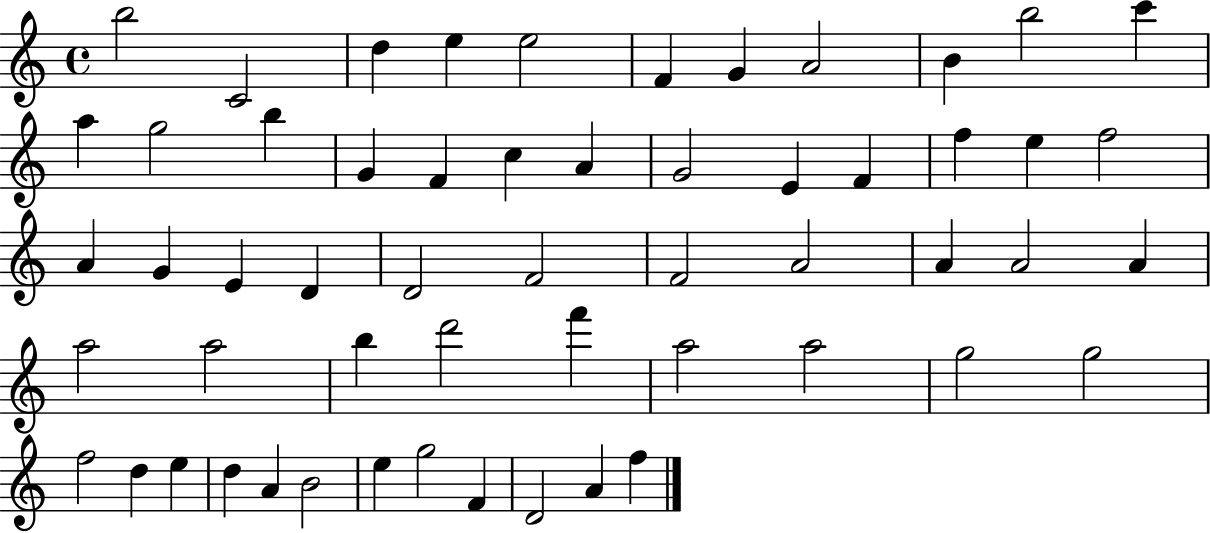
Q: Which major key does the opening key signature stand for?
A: C major